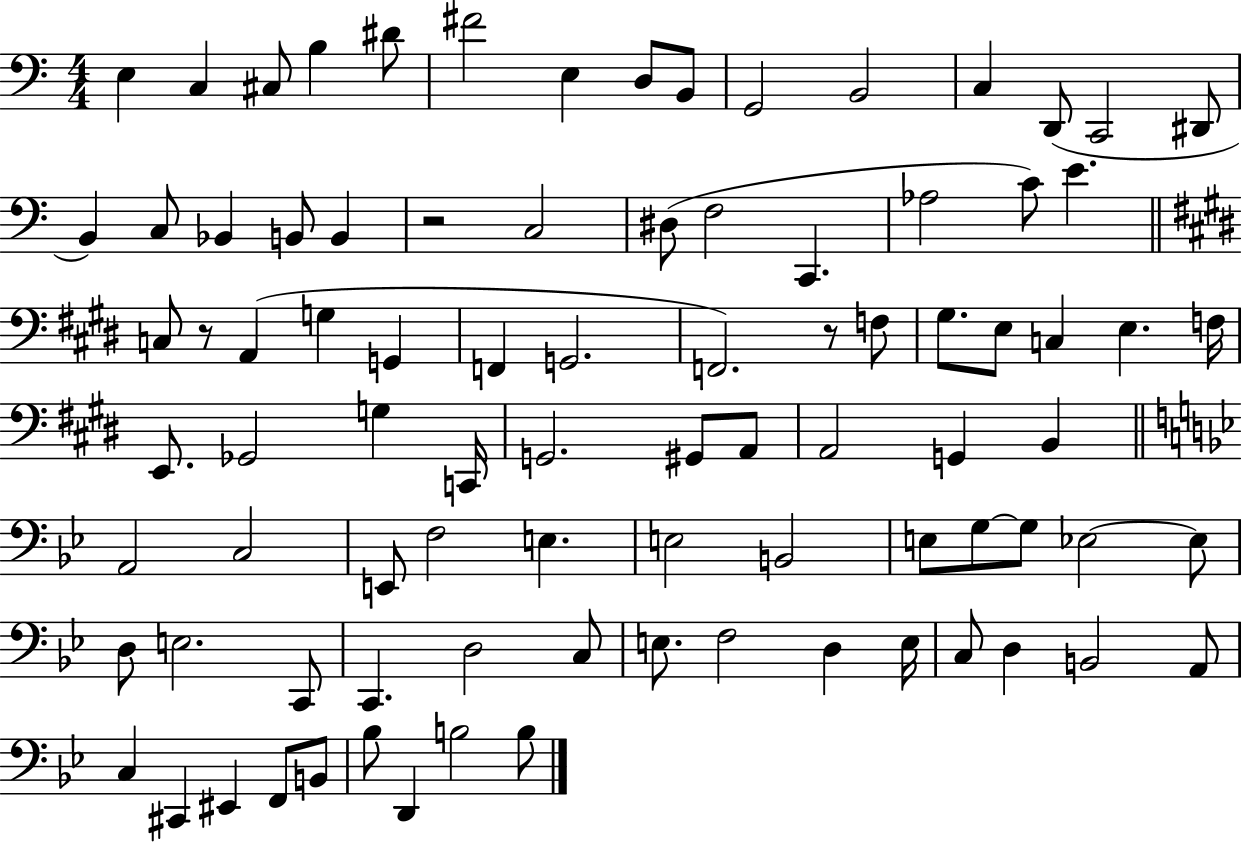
X:1
T:
M:4/4
L:1/8
K:C clef=bass
E,2 C,2 ^C, B,2 ^D | ^F4 E,2 D, B,, | G,,4 B,,4 | C,2 (D,, C,,4 ^D,, |
B,,2) C, _B,,2 =B,, =B,,2 | z4 C,4 | (^D, F,4 C,,3 | _A,4 C) E3 ||
K:E clef=bass
=C, z (A,,2 =G,2 =G,,2 | =F,,2 =G,,6 | =F,,6) z =F, | G,3/2 E, =C,2 E,3 =F,/2 |
E,,3/2 _G,,4 =G,2 =C,,/2 | =G,,6 ^G,, A,, | A,,4 =G,,2 B,,2 ||
K:Bb clef=bass
A,,4 C,4 | =E,, F,4 =E,3 | =E,4 =B,,4 | =E, G,- G, _E,4- _E, |
D, =E,6 C,, | C,,3 D,4 C, | =E,3/2 F,4 D,2 =E,/2 | C, D,2 =B,,4 A,, |
C,2 ^C,,2 ^E,,2 F,, =B,, | B, D,,2 =B,4 =B, |]